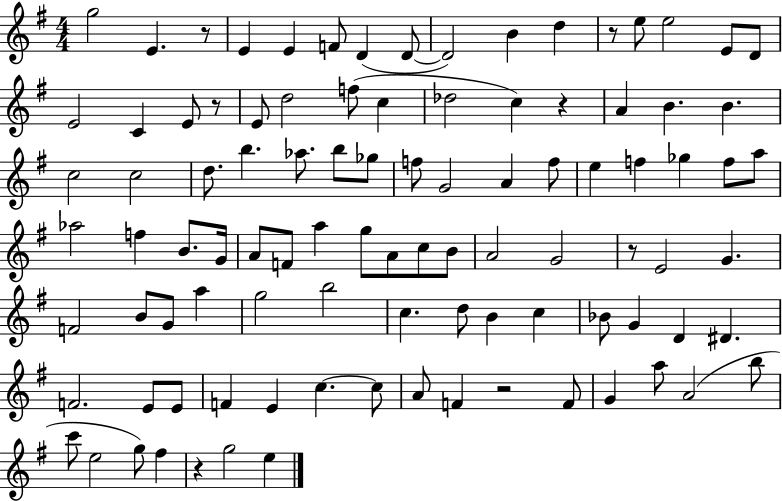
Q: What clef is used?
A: treble